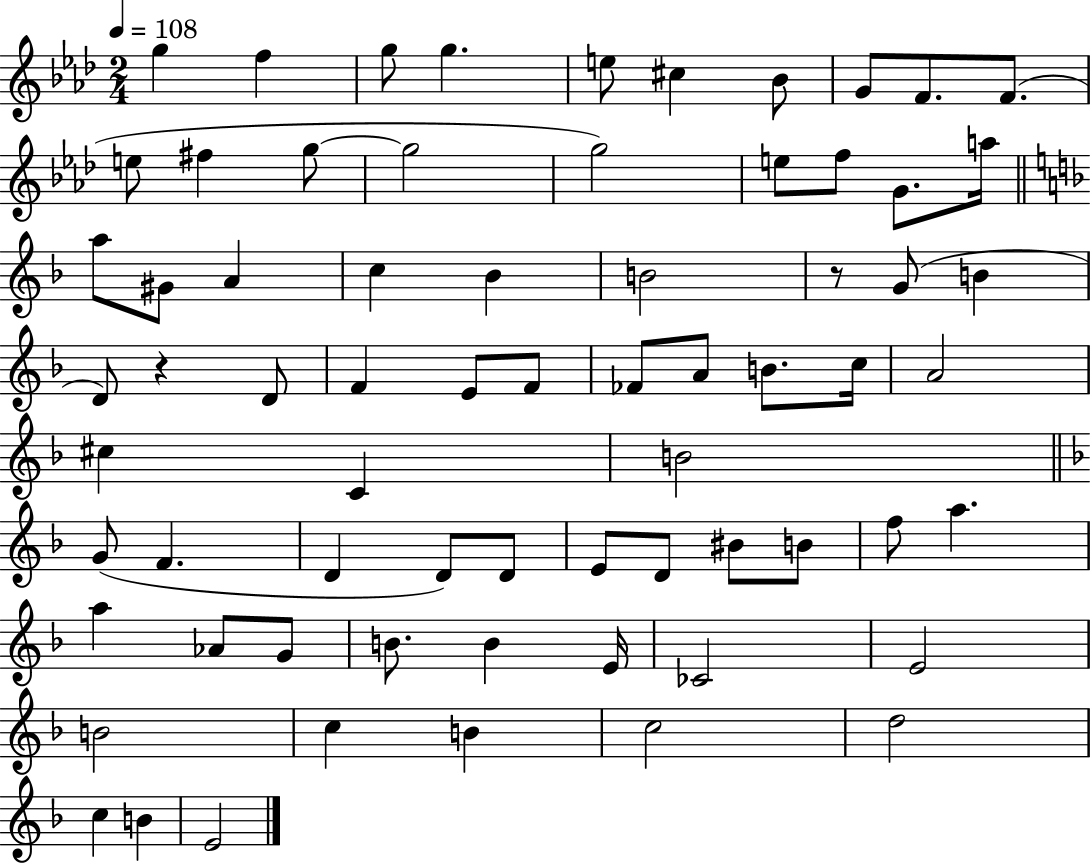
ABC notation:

X:1
T:
M:2/4
L:1/8
Q:1/4=108
K:Ab
g2 f2 | g g3 | =e ^c2 B | G F3/2 (F3/2 |
=e ^f2 g- | g4 | g4) | =e f G3/2 =a/2 ||
K:F
a ^G A2 | c2 B2 | =B4 | z (G =B2 |
D) z2 D | F2 E F | _F A =B3/2 c/2 | A4 |
^c2 =C2 | =B4 ||
K:Dm
(G F3 | D2 D) D | E D ^B =B | f a3 |
a2 _A G | =B3/2 =B2 E/2 | _C4 | E4 |
=B4 | c2 =B2 | c4 | d4 |
c2 =B2 | E4 |]